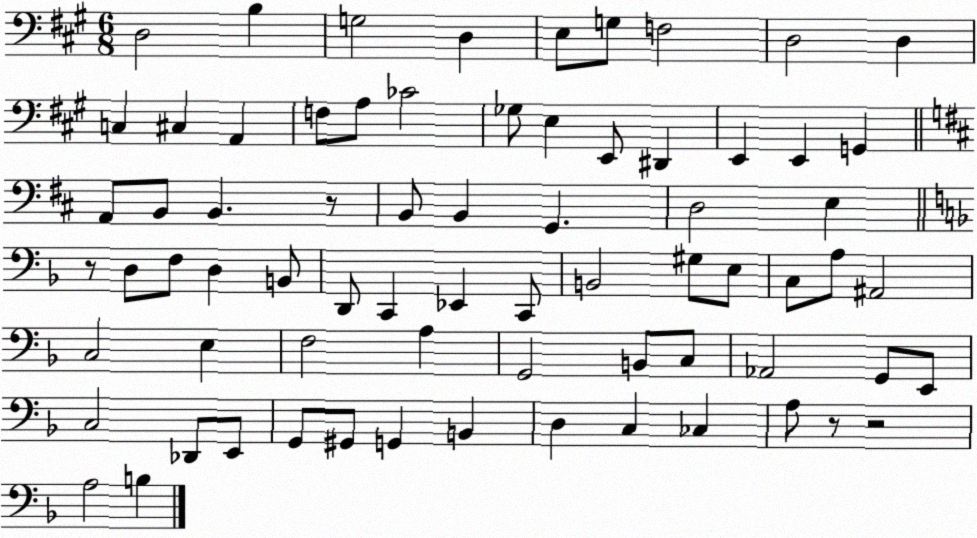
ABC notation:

X:1
T:
M:6/8
L:1/8
K:A clef=bass
D,4 B,2 | =G,4 D,2 | E, =G, =F,4 | D,4 D,2 |
=C,2 ^C,2 A,,2 | =F, A, _C4 | _G, E,2 E,, ^D,,2 | E,,2 E,,2 =G,,2 ||
K:D clef=bass
A,, B,, B,,3 z | B,, B,,2 G,,3 | D,4 E,2 ||
K:F clef=bass
z D, F, D,2 =B,, | D,, C,,2 _E,,2 C,, | =B,,4 ^G, E, | C, A, ^A,,4 |
C,4 E,2 | F,4 A,2 | G,,4 =B,, C, | _A,,4 G,, E,, |
C,4 _D,, E,, | G,, ^G,, =G,,2 =B,,2 | D,2 C,2 _C,2 | A, z z4 |
A,4 =B,2 |]